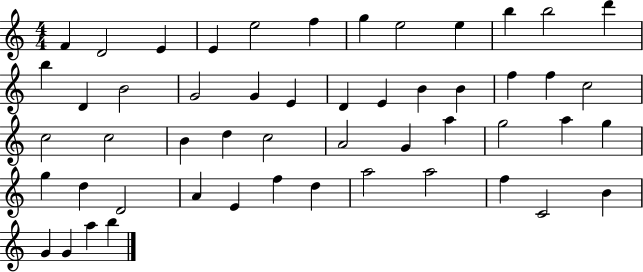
F4/q D4/h E4/q E4/q E5/h F5/q G5/q E5/h E5/q B5/q B5/h D6/q B5/q D4/q B4/h G4/h G4/q E4/q D4/q E4/q B4/q B4/q F5/q F5/q C5/h C5/h C5/h B4/q D5/q C5/h A4/h G4/q A5/q G5/h A5/q G5/q G5/q D5/q D4/h A4/q E4/q F5/q D5/q A5/h A5/h F5/q C4/h B4/q G4/q G4/q A5/q B5/q